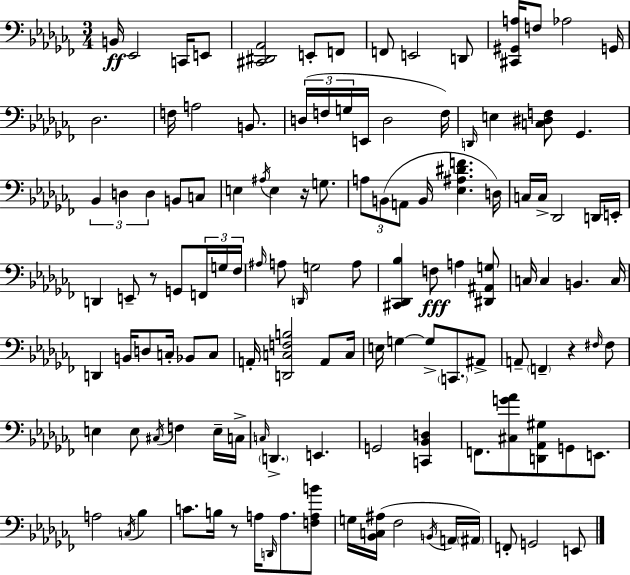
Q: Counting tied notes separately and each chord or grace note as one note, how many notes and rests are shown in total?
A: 124